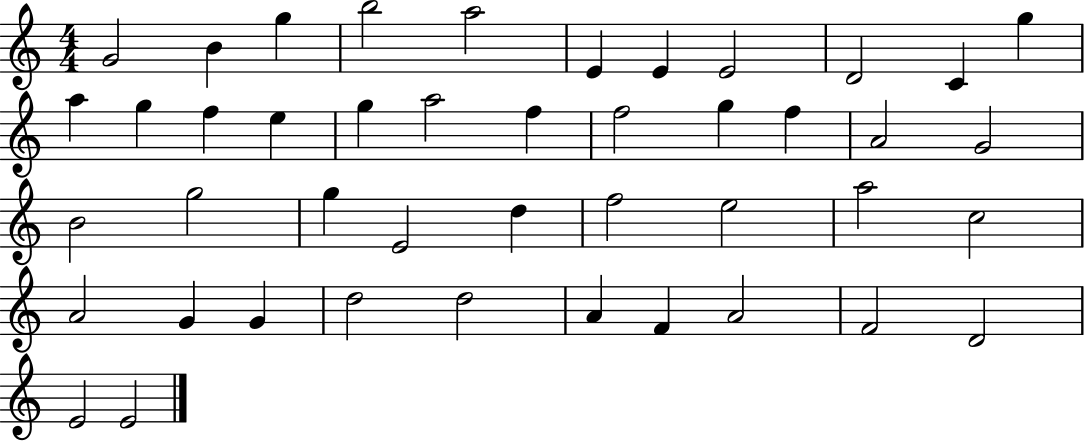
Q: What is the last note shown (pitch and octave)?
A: E4